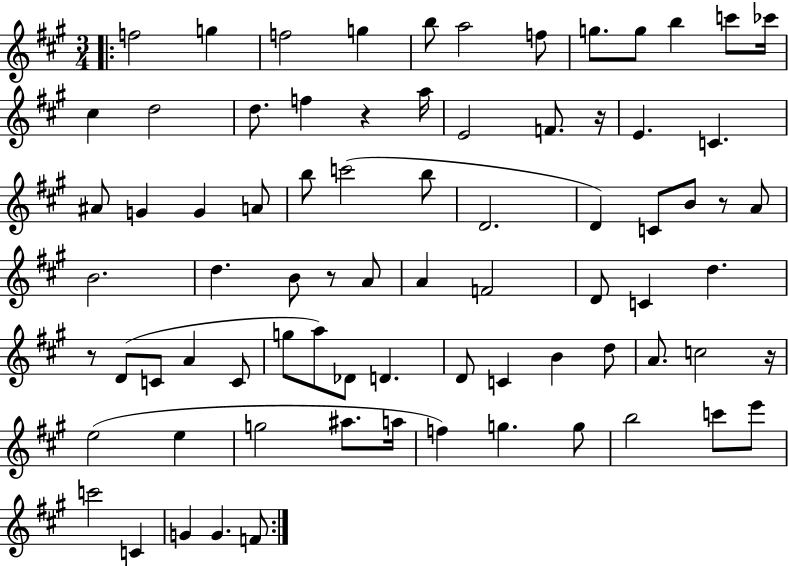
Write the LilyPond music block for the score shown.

{
  \clef treble
  \numericTimeSignature
  \time 3/4
  \key a \major
  \repeat volta 2 { \bar ".|:" f''2 g''4 | f''2 g''4 | b''8 a''2 f''8 | g''8. g''8 b''4 c'''8 ces'''16 | \break cis''4 d''2 | d''8. f''4 r4 a''16 | e'2 f'8. r16 | e'4. c'4. | \break ais'8 g'4 g'4 a'8 | b''8 c'''2( b''8 | d'2. | d'4) c'8 b'8 r8 a'8 | \break b'2. | d''4. b'8 r8 a'8 | a'4 f'2 | d'8 c'4 d''4. | \break r8 d'8( c'8 a'4 c'8 | g''8 a''8) des'8 d'4. | d'8 c'4 b'4 d''8 | a'8. c''2 r16 | \break e''2( e''4 | g''2 ais''8. a''16 | f''4) g''4. g''8 | b''2 c'''8 e'''8 | \break c'''2 c'4 | g'4 g'4. f'8 | }
}